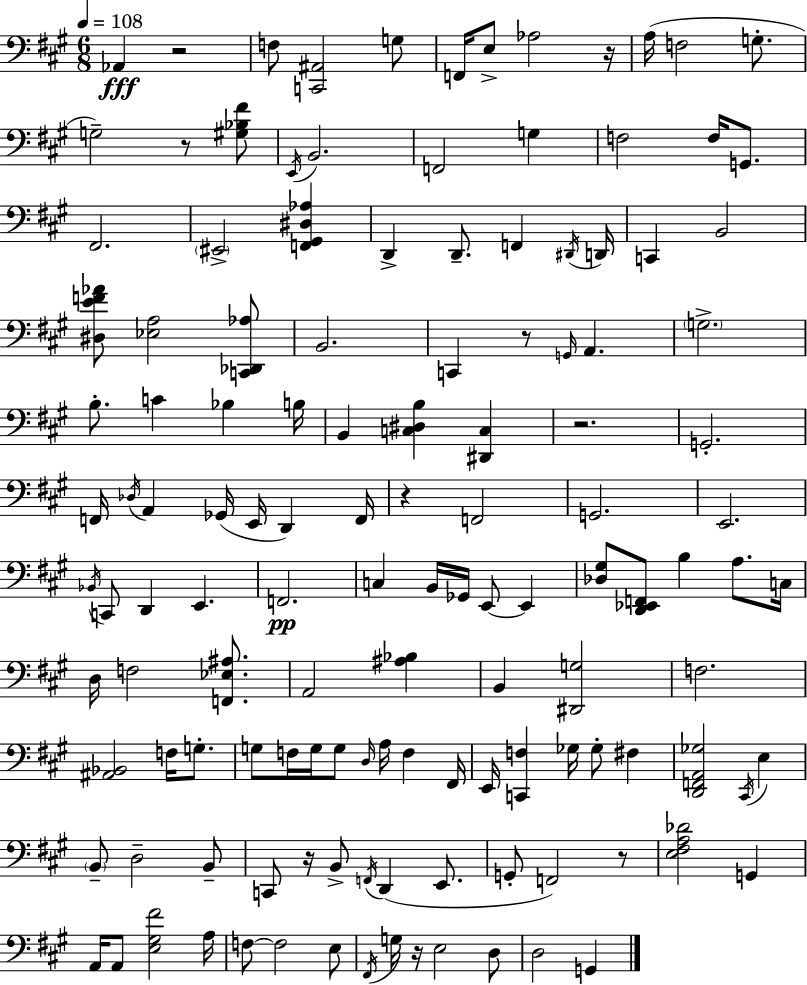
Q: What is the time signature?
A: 6/8